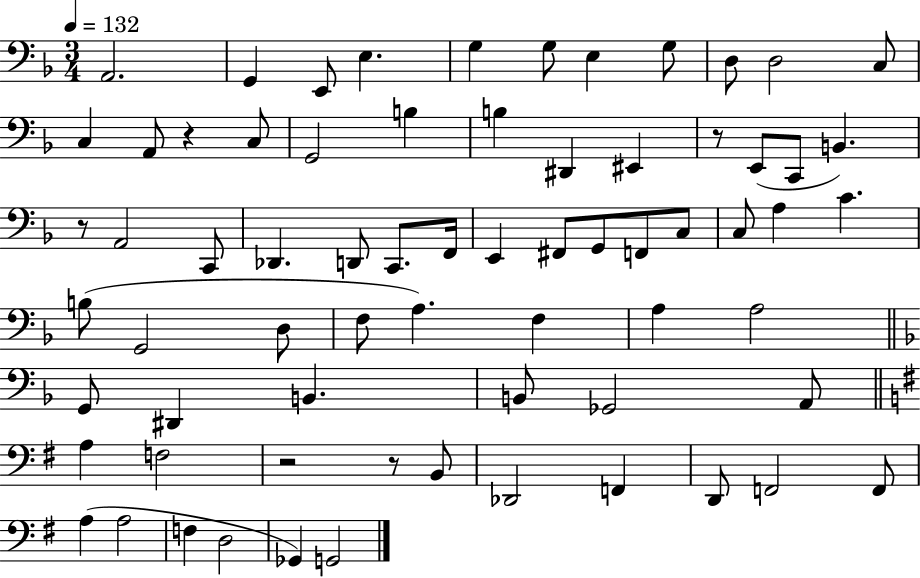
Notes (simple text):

A2/h. G2/q E2/e E3/q. G3/q G3/e E3/q G3/e D3/e D3/h C3/e C3/q A2/e R/q C3/e G2/h B3/q B3/q D#2/q E#2/q R/e E2/e C2/e B2/q. R/e A2/h C2/e Db2/q. D2/e C2/e. F2/s E2/q F#2/e G2/e F2/e C3/e C3/e A3/q C4/q. B3/e G2/h D3/e F3/e A3/q. F3/q A3/q A3/h G2/e D#2/q B2/q. B2/e Gb2/h A2/e A3/q F3/h R/h R/e B2/e Db2/h F2/q D2/e F2/h F2/e A3/q A3/h F3/q D3/h Gb2/q G2/h